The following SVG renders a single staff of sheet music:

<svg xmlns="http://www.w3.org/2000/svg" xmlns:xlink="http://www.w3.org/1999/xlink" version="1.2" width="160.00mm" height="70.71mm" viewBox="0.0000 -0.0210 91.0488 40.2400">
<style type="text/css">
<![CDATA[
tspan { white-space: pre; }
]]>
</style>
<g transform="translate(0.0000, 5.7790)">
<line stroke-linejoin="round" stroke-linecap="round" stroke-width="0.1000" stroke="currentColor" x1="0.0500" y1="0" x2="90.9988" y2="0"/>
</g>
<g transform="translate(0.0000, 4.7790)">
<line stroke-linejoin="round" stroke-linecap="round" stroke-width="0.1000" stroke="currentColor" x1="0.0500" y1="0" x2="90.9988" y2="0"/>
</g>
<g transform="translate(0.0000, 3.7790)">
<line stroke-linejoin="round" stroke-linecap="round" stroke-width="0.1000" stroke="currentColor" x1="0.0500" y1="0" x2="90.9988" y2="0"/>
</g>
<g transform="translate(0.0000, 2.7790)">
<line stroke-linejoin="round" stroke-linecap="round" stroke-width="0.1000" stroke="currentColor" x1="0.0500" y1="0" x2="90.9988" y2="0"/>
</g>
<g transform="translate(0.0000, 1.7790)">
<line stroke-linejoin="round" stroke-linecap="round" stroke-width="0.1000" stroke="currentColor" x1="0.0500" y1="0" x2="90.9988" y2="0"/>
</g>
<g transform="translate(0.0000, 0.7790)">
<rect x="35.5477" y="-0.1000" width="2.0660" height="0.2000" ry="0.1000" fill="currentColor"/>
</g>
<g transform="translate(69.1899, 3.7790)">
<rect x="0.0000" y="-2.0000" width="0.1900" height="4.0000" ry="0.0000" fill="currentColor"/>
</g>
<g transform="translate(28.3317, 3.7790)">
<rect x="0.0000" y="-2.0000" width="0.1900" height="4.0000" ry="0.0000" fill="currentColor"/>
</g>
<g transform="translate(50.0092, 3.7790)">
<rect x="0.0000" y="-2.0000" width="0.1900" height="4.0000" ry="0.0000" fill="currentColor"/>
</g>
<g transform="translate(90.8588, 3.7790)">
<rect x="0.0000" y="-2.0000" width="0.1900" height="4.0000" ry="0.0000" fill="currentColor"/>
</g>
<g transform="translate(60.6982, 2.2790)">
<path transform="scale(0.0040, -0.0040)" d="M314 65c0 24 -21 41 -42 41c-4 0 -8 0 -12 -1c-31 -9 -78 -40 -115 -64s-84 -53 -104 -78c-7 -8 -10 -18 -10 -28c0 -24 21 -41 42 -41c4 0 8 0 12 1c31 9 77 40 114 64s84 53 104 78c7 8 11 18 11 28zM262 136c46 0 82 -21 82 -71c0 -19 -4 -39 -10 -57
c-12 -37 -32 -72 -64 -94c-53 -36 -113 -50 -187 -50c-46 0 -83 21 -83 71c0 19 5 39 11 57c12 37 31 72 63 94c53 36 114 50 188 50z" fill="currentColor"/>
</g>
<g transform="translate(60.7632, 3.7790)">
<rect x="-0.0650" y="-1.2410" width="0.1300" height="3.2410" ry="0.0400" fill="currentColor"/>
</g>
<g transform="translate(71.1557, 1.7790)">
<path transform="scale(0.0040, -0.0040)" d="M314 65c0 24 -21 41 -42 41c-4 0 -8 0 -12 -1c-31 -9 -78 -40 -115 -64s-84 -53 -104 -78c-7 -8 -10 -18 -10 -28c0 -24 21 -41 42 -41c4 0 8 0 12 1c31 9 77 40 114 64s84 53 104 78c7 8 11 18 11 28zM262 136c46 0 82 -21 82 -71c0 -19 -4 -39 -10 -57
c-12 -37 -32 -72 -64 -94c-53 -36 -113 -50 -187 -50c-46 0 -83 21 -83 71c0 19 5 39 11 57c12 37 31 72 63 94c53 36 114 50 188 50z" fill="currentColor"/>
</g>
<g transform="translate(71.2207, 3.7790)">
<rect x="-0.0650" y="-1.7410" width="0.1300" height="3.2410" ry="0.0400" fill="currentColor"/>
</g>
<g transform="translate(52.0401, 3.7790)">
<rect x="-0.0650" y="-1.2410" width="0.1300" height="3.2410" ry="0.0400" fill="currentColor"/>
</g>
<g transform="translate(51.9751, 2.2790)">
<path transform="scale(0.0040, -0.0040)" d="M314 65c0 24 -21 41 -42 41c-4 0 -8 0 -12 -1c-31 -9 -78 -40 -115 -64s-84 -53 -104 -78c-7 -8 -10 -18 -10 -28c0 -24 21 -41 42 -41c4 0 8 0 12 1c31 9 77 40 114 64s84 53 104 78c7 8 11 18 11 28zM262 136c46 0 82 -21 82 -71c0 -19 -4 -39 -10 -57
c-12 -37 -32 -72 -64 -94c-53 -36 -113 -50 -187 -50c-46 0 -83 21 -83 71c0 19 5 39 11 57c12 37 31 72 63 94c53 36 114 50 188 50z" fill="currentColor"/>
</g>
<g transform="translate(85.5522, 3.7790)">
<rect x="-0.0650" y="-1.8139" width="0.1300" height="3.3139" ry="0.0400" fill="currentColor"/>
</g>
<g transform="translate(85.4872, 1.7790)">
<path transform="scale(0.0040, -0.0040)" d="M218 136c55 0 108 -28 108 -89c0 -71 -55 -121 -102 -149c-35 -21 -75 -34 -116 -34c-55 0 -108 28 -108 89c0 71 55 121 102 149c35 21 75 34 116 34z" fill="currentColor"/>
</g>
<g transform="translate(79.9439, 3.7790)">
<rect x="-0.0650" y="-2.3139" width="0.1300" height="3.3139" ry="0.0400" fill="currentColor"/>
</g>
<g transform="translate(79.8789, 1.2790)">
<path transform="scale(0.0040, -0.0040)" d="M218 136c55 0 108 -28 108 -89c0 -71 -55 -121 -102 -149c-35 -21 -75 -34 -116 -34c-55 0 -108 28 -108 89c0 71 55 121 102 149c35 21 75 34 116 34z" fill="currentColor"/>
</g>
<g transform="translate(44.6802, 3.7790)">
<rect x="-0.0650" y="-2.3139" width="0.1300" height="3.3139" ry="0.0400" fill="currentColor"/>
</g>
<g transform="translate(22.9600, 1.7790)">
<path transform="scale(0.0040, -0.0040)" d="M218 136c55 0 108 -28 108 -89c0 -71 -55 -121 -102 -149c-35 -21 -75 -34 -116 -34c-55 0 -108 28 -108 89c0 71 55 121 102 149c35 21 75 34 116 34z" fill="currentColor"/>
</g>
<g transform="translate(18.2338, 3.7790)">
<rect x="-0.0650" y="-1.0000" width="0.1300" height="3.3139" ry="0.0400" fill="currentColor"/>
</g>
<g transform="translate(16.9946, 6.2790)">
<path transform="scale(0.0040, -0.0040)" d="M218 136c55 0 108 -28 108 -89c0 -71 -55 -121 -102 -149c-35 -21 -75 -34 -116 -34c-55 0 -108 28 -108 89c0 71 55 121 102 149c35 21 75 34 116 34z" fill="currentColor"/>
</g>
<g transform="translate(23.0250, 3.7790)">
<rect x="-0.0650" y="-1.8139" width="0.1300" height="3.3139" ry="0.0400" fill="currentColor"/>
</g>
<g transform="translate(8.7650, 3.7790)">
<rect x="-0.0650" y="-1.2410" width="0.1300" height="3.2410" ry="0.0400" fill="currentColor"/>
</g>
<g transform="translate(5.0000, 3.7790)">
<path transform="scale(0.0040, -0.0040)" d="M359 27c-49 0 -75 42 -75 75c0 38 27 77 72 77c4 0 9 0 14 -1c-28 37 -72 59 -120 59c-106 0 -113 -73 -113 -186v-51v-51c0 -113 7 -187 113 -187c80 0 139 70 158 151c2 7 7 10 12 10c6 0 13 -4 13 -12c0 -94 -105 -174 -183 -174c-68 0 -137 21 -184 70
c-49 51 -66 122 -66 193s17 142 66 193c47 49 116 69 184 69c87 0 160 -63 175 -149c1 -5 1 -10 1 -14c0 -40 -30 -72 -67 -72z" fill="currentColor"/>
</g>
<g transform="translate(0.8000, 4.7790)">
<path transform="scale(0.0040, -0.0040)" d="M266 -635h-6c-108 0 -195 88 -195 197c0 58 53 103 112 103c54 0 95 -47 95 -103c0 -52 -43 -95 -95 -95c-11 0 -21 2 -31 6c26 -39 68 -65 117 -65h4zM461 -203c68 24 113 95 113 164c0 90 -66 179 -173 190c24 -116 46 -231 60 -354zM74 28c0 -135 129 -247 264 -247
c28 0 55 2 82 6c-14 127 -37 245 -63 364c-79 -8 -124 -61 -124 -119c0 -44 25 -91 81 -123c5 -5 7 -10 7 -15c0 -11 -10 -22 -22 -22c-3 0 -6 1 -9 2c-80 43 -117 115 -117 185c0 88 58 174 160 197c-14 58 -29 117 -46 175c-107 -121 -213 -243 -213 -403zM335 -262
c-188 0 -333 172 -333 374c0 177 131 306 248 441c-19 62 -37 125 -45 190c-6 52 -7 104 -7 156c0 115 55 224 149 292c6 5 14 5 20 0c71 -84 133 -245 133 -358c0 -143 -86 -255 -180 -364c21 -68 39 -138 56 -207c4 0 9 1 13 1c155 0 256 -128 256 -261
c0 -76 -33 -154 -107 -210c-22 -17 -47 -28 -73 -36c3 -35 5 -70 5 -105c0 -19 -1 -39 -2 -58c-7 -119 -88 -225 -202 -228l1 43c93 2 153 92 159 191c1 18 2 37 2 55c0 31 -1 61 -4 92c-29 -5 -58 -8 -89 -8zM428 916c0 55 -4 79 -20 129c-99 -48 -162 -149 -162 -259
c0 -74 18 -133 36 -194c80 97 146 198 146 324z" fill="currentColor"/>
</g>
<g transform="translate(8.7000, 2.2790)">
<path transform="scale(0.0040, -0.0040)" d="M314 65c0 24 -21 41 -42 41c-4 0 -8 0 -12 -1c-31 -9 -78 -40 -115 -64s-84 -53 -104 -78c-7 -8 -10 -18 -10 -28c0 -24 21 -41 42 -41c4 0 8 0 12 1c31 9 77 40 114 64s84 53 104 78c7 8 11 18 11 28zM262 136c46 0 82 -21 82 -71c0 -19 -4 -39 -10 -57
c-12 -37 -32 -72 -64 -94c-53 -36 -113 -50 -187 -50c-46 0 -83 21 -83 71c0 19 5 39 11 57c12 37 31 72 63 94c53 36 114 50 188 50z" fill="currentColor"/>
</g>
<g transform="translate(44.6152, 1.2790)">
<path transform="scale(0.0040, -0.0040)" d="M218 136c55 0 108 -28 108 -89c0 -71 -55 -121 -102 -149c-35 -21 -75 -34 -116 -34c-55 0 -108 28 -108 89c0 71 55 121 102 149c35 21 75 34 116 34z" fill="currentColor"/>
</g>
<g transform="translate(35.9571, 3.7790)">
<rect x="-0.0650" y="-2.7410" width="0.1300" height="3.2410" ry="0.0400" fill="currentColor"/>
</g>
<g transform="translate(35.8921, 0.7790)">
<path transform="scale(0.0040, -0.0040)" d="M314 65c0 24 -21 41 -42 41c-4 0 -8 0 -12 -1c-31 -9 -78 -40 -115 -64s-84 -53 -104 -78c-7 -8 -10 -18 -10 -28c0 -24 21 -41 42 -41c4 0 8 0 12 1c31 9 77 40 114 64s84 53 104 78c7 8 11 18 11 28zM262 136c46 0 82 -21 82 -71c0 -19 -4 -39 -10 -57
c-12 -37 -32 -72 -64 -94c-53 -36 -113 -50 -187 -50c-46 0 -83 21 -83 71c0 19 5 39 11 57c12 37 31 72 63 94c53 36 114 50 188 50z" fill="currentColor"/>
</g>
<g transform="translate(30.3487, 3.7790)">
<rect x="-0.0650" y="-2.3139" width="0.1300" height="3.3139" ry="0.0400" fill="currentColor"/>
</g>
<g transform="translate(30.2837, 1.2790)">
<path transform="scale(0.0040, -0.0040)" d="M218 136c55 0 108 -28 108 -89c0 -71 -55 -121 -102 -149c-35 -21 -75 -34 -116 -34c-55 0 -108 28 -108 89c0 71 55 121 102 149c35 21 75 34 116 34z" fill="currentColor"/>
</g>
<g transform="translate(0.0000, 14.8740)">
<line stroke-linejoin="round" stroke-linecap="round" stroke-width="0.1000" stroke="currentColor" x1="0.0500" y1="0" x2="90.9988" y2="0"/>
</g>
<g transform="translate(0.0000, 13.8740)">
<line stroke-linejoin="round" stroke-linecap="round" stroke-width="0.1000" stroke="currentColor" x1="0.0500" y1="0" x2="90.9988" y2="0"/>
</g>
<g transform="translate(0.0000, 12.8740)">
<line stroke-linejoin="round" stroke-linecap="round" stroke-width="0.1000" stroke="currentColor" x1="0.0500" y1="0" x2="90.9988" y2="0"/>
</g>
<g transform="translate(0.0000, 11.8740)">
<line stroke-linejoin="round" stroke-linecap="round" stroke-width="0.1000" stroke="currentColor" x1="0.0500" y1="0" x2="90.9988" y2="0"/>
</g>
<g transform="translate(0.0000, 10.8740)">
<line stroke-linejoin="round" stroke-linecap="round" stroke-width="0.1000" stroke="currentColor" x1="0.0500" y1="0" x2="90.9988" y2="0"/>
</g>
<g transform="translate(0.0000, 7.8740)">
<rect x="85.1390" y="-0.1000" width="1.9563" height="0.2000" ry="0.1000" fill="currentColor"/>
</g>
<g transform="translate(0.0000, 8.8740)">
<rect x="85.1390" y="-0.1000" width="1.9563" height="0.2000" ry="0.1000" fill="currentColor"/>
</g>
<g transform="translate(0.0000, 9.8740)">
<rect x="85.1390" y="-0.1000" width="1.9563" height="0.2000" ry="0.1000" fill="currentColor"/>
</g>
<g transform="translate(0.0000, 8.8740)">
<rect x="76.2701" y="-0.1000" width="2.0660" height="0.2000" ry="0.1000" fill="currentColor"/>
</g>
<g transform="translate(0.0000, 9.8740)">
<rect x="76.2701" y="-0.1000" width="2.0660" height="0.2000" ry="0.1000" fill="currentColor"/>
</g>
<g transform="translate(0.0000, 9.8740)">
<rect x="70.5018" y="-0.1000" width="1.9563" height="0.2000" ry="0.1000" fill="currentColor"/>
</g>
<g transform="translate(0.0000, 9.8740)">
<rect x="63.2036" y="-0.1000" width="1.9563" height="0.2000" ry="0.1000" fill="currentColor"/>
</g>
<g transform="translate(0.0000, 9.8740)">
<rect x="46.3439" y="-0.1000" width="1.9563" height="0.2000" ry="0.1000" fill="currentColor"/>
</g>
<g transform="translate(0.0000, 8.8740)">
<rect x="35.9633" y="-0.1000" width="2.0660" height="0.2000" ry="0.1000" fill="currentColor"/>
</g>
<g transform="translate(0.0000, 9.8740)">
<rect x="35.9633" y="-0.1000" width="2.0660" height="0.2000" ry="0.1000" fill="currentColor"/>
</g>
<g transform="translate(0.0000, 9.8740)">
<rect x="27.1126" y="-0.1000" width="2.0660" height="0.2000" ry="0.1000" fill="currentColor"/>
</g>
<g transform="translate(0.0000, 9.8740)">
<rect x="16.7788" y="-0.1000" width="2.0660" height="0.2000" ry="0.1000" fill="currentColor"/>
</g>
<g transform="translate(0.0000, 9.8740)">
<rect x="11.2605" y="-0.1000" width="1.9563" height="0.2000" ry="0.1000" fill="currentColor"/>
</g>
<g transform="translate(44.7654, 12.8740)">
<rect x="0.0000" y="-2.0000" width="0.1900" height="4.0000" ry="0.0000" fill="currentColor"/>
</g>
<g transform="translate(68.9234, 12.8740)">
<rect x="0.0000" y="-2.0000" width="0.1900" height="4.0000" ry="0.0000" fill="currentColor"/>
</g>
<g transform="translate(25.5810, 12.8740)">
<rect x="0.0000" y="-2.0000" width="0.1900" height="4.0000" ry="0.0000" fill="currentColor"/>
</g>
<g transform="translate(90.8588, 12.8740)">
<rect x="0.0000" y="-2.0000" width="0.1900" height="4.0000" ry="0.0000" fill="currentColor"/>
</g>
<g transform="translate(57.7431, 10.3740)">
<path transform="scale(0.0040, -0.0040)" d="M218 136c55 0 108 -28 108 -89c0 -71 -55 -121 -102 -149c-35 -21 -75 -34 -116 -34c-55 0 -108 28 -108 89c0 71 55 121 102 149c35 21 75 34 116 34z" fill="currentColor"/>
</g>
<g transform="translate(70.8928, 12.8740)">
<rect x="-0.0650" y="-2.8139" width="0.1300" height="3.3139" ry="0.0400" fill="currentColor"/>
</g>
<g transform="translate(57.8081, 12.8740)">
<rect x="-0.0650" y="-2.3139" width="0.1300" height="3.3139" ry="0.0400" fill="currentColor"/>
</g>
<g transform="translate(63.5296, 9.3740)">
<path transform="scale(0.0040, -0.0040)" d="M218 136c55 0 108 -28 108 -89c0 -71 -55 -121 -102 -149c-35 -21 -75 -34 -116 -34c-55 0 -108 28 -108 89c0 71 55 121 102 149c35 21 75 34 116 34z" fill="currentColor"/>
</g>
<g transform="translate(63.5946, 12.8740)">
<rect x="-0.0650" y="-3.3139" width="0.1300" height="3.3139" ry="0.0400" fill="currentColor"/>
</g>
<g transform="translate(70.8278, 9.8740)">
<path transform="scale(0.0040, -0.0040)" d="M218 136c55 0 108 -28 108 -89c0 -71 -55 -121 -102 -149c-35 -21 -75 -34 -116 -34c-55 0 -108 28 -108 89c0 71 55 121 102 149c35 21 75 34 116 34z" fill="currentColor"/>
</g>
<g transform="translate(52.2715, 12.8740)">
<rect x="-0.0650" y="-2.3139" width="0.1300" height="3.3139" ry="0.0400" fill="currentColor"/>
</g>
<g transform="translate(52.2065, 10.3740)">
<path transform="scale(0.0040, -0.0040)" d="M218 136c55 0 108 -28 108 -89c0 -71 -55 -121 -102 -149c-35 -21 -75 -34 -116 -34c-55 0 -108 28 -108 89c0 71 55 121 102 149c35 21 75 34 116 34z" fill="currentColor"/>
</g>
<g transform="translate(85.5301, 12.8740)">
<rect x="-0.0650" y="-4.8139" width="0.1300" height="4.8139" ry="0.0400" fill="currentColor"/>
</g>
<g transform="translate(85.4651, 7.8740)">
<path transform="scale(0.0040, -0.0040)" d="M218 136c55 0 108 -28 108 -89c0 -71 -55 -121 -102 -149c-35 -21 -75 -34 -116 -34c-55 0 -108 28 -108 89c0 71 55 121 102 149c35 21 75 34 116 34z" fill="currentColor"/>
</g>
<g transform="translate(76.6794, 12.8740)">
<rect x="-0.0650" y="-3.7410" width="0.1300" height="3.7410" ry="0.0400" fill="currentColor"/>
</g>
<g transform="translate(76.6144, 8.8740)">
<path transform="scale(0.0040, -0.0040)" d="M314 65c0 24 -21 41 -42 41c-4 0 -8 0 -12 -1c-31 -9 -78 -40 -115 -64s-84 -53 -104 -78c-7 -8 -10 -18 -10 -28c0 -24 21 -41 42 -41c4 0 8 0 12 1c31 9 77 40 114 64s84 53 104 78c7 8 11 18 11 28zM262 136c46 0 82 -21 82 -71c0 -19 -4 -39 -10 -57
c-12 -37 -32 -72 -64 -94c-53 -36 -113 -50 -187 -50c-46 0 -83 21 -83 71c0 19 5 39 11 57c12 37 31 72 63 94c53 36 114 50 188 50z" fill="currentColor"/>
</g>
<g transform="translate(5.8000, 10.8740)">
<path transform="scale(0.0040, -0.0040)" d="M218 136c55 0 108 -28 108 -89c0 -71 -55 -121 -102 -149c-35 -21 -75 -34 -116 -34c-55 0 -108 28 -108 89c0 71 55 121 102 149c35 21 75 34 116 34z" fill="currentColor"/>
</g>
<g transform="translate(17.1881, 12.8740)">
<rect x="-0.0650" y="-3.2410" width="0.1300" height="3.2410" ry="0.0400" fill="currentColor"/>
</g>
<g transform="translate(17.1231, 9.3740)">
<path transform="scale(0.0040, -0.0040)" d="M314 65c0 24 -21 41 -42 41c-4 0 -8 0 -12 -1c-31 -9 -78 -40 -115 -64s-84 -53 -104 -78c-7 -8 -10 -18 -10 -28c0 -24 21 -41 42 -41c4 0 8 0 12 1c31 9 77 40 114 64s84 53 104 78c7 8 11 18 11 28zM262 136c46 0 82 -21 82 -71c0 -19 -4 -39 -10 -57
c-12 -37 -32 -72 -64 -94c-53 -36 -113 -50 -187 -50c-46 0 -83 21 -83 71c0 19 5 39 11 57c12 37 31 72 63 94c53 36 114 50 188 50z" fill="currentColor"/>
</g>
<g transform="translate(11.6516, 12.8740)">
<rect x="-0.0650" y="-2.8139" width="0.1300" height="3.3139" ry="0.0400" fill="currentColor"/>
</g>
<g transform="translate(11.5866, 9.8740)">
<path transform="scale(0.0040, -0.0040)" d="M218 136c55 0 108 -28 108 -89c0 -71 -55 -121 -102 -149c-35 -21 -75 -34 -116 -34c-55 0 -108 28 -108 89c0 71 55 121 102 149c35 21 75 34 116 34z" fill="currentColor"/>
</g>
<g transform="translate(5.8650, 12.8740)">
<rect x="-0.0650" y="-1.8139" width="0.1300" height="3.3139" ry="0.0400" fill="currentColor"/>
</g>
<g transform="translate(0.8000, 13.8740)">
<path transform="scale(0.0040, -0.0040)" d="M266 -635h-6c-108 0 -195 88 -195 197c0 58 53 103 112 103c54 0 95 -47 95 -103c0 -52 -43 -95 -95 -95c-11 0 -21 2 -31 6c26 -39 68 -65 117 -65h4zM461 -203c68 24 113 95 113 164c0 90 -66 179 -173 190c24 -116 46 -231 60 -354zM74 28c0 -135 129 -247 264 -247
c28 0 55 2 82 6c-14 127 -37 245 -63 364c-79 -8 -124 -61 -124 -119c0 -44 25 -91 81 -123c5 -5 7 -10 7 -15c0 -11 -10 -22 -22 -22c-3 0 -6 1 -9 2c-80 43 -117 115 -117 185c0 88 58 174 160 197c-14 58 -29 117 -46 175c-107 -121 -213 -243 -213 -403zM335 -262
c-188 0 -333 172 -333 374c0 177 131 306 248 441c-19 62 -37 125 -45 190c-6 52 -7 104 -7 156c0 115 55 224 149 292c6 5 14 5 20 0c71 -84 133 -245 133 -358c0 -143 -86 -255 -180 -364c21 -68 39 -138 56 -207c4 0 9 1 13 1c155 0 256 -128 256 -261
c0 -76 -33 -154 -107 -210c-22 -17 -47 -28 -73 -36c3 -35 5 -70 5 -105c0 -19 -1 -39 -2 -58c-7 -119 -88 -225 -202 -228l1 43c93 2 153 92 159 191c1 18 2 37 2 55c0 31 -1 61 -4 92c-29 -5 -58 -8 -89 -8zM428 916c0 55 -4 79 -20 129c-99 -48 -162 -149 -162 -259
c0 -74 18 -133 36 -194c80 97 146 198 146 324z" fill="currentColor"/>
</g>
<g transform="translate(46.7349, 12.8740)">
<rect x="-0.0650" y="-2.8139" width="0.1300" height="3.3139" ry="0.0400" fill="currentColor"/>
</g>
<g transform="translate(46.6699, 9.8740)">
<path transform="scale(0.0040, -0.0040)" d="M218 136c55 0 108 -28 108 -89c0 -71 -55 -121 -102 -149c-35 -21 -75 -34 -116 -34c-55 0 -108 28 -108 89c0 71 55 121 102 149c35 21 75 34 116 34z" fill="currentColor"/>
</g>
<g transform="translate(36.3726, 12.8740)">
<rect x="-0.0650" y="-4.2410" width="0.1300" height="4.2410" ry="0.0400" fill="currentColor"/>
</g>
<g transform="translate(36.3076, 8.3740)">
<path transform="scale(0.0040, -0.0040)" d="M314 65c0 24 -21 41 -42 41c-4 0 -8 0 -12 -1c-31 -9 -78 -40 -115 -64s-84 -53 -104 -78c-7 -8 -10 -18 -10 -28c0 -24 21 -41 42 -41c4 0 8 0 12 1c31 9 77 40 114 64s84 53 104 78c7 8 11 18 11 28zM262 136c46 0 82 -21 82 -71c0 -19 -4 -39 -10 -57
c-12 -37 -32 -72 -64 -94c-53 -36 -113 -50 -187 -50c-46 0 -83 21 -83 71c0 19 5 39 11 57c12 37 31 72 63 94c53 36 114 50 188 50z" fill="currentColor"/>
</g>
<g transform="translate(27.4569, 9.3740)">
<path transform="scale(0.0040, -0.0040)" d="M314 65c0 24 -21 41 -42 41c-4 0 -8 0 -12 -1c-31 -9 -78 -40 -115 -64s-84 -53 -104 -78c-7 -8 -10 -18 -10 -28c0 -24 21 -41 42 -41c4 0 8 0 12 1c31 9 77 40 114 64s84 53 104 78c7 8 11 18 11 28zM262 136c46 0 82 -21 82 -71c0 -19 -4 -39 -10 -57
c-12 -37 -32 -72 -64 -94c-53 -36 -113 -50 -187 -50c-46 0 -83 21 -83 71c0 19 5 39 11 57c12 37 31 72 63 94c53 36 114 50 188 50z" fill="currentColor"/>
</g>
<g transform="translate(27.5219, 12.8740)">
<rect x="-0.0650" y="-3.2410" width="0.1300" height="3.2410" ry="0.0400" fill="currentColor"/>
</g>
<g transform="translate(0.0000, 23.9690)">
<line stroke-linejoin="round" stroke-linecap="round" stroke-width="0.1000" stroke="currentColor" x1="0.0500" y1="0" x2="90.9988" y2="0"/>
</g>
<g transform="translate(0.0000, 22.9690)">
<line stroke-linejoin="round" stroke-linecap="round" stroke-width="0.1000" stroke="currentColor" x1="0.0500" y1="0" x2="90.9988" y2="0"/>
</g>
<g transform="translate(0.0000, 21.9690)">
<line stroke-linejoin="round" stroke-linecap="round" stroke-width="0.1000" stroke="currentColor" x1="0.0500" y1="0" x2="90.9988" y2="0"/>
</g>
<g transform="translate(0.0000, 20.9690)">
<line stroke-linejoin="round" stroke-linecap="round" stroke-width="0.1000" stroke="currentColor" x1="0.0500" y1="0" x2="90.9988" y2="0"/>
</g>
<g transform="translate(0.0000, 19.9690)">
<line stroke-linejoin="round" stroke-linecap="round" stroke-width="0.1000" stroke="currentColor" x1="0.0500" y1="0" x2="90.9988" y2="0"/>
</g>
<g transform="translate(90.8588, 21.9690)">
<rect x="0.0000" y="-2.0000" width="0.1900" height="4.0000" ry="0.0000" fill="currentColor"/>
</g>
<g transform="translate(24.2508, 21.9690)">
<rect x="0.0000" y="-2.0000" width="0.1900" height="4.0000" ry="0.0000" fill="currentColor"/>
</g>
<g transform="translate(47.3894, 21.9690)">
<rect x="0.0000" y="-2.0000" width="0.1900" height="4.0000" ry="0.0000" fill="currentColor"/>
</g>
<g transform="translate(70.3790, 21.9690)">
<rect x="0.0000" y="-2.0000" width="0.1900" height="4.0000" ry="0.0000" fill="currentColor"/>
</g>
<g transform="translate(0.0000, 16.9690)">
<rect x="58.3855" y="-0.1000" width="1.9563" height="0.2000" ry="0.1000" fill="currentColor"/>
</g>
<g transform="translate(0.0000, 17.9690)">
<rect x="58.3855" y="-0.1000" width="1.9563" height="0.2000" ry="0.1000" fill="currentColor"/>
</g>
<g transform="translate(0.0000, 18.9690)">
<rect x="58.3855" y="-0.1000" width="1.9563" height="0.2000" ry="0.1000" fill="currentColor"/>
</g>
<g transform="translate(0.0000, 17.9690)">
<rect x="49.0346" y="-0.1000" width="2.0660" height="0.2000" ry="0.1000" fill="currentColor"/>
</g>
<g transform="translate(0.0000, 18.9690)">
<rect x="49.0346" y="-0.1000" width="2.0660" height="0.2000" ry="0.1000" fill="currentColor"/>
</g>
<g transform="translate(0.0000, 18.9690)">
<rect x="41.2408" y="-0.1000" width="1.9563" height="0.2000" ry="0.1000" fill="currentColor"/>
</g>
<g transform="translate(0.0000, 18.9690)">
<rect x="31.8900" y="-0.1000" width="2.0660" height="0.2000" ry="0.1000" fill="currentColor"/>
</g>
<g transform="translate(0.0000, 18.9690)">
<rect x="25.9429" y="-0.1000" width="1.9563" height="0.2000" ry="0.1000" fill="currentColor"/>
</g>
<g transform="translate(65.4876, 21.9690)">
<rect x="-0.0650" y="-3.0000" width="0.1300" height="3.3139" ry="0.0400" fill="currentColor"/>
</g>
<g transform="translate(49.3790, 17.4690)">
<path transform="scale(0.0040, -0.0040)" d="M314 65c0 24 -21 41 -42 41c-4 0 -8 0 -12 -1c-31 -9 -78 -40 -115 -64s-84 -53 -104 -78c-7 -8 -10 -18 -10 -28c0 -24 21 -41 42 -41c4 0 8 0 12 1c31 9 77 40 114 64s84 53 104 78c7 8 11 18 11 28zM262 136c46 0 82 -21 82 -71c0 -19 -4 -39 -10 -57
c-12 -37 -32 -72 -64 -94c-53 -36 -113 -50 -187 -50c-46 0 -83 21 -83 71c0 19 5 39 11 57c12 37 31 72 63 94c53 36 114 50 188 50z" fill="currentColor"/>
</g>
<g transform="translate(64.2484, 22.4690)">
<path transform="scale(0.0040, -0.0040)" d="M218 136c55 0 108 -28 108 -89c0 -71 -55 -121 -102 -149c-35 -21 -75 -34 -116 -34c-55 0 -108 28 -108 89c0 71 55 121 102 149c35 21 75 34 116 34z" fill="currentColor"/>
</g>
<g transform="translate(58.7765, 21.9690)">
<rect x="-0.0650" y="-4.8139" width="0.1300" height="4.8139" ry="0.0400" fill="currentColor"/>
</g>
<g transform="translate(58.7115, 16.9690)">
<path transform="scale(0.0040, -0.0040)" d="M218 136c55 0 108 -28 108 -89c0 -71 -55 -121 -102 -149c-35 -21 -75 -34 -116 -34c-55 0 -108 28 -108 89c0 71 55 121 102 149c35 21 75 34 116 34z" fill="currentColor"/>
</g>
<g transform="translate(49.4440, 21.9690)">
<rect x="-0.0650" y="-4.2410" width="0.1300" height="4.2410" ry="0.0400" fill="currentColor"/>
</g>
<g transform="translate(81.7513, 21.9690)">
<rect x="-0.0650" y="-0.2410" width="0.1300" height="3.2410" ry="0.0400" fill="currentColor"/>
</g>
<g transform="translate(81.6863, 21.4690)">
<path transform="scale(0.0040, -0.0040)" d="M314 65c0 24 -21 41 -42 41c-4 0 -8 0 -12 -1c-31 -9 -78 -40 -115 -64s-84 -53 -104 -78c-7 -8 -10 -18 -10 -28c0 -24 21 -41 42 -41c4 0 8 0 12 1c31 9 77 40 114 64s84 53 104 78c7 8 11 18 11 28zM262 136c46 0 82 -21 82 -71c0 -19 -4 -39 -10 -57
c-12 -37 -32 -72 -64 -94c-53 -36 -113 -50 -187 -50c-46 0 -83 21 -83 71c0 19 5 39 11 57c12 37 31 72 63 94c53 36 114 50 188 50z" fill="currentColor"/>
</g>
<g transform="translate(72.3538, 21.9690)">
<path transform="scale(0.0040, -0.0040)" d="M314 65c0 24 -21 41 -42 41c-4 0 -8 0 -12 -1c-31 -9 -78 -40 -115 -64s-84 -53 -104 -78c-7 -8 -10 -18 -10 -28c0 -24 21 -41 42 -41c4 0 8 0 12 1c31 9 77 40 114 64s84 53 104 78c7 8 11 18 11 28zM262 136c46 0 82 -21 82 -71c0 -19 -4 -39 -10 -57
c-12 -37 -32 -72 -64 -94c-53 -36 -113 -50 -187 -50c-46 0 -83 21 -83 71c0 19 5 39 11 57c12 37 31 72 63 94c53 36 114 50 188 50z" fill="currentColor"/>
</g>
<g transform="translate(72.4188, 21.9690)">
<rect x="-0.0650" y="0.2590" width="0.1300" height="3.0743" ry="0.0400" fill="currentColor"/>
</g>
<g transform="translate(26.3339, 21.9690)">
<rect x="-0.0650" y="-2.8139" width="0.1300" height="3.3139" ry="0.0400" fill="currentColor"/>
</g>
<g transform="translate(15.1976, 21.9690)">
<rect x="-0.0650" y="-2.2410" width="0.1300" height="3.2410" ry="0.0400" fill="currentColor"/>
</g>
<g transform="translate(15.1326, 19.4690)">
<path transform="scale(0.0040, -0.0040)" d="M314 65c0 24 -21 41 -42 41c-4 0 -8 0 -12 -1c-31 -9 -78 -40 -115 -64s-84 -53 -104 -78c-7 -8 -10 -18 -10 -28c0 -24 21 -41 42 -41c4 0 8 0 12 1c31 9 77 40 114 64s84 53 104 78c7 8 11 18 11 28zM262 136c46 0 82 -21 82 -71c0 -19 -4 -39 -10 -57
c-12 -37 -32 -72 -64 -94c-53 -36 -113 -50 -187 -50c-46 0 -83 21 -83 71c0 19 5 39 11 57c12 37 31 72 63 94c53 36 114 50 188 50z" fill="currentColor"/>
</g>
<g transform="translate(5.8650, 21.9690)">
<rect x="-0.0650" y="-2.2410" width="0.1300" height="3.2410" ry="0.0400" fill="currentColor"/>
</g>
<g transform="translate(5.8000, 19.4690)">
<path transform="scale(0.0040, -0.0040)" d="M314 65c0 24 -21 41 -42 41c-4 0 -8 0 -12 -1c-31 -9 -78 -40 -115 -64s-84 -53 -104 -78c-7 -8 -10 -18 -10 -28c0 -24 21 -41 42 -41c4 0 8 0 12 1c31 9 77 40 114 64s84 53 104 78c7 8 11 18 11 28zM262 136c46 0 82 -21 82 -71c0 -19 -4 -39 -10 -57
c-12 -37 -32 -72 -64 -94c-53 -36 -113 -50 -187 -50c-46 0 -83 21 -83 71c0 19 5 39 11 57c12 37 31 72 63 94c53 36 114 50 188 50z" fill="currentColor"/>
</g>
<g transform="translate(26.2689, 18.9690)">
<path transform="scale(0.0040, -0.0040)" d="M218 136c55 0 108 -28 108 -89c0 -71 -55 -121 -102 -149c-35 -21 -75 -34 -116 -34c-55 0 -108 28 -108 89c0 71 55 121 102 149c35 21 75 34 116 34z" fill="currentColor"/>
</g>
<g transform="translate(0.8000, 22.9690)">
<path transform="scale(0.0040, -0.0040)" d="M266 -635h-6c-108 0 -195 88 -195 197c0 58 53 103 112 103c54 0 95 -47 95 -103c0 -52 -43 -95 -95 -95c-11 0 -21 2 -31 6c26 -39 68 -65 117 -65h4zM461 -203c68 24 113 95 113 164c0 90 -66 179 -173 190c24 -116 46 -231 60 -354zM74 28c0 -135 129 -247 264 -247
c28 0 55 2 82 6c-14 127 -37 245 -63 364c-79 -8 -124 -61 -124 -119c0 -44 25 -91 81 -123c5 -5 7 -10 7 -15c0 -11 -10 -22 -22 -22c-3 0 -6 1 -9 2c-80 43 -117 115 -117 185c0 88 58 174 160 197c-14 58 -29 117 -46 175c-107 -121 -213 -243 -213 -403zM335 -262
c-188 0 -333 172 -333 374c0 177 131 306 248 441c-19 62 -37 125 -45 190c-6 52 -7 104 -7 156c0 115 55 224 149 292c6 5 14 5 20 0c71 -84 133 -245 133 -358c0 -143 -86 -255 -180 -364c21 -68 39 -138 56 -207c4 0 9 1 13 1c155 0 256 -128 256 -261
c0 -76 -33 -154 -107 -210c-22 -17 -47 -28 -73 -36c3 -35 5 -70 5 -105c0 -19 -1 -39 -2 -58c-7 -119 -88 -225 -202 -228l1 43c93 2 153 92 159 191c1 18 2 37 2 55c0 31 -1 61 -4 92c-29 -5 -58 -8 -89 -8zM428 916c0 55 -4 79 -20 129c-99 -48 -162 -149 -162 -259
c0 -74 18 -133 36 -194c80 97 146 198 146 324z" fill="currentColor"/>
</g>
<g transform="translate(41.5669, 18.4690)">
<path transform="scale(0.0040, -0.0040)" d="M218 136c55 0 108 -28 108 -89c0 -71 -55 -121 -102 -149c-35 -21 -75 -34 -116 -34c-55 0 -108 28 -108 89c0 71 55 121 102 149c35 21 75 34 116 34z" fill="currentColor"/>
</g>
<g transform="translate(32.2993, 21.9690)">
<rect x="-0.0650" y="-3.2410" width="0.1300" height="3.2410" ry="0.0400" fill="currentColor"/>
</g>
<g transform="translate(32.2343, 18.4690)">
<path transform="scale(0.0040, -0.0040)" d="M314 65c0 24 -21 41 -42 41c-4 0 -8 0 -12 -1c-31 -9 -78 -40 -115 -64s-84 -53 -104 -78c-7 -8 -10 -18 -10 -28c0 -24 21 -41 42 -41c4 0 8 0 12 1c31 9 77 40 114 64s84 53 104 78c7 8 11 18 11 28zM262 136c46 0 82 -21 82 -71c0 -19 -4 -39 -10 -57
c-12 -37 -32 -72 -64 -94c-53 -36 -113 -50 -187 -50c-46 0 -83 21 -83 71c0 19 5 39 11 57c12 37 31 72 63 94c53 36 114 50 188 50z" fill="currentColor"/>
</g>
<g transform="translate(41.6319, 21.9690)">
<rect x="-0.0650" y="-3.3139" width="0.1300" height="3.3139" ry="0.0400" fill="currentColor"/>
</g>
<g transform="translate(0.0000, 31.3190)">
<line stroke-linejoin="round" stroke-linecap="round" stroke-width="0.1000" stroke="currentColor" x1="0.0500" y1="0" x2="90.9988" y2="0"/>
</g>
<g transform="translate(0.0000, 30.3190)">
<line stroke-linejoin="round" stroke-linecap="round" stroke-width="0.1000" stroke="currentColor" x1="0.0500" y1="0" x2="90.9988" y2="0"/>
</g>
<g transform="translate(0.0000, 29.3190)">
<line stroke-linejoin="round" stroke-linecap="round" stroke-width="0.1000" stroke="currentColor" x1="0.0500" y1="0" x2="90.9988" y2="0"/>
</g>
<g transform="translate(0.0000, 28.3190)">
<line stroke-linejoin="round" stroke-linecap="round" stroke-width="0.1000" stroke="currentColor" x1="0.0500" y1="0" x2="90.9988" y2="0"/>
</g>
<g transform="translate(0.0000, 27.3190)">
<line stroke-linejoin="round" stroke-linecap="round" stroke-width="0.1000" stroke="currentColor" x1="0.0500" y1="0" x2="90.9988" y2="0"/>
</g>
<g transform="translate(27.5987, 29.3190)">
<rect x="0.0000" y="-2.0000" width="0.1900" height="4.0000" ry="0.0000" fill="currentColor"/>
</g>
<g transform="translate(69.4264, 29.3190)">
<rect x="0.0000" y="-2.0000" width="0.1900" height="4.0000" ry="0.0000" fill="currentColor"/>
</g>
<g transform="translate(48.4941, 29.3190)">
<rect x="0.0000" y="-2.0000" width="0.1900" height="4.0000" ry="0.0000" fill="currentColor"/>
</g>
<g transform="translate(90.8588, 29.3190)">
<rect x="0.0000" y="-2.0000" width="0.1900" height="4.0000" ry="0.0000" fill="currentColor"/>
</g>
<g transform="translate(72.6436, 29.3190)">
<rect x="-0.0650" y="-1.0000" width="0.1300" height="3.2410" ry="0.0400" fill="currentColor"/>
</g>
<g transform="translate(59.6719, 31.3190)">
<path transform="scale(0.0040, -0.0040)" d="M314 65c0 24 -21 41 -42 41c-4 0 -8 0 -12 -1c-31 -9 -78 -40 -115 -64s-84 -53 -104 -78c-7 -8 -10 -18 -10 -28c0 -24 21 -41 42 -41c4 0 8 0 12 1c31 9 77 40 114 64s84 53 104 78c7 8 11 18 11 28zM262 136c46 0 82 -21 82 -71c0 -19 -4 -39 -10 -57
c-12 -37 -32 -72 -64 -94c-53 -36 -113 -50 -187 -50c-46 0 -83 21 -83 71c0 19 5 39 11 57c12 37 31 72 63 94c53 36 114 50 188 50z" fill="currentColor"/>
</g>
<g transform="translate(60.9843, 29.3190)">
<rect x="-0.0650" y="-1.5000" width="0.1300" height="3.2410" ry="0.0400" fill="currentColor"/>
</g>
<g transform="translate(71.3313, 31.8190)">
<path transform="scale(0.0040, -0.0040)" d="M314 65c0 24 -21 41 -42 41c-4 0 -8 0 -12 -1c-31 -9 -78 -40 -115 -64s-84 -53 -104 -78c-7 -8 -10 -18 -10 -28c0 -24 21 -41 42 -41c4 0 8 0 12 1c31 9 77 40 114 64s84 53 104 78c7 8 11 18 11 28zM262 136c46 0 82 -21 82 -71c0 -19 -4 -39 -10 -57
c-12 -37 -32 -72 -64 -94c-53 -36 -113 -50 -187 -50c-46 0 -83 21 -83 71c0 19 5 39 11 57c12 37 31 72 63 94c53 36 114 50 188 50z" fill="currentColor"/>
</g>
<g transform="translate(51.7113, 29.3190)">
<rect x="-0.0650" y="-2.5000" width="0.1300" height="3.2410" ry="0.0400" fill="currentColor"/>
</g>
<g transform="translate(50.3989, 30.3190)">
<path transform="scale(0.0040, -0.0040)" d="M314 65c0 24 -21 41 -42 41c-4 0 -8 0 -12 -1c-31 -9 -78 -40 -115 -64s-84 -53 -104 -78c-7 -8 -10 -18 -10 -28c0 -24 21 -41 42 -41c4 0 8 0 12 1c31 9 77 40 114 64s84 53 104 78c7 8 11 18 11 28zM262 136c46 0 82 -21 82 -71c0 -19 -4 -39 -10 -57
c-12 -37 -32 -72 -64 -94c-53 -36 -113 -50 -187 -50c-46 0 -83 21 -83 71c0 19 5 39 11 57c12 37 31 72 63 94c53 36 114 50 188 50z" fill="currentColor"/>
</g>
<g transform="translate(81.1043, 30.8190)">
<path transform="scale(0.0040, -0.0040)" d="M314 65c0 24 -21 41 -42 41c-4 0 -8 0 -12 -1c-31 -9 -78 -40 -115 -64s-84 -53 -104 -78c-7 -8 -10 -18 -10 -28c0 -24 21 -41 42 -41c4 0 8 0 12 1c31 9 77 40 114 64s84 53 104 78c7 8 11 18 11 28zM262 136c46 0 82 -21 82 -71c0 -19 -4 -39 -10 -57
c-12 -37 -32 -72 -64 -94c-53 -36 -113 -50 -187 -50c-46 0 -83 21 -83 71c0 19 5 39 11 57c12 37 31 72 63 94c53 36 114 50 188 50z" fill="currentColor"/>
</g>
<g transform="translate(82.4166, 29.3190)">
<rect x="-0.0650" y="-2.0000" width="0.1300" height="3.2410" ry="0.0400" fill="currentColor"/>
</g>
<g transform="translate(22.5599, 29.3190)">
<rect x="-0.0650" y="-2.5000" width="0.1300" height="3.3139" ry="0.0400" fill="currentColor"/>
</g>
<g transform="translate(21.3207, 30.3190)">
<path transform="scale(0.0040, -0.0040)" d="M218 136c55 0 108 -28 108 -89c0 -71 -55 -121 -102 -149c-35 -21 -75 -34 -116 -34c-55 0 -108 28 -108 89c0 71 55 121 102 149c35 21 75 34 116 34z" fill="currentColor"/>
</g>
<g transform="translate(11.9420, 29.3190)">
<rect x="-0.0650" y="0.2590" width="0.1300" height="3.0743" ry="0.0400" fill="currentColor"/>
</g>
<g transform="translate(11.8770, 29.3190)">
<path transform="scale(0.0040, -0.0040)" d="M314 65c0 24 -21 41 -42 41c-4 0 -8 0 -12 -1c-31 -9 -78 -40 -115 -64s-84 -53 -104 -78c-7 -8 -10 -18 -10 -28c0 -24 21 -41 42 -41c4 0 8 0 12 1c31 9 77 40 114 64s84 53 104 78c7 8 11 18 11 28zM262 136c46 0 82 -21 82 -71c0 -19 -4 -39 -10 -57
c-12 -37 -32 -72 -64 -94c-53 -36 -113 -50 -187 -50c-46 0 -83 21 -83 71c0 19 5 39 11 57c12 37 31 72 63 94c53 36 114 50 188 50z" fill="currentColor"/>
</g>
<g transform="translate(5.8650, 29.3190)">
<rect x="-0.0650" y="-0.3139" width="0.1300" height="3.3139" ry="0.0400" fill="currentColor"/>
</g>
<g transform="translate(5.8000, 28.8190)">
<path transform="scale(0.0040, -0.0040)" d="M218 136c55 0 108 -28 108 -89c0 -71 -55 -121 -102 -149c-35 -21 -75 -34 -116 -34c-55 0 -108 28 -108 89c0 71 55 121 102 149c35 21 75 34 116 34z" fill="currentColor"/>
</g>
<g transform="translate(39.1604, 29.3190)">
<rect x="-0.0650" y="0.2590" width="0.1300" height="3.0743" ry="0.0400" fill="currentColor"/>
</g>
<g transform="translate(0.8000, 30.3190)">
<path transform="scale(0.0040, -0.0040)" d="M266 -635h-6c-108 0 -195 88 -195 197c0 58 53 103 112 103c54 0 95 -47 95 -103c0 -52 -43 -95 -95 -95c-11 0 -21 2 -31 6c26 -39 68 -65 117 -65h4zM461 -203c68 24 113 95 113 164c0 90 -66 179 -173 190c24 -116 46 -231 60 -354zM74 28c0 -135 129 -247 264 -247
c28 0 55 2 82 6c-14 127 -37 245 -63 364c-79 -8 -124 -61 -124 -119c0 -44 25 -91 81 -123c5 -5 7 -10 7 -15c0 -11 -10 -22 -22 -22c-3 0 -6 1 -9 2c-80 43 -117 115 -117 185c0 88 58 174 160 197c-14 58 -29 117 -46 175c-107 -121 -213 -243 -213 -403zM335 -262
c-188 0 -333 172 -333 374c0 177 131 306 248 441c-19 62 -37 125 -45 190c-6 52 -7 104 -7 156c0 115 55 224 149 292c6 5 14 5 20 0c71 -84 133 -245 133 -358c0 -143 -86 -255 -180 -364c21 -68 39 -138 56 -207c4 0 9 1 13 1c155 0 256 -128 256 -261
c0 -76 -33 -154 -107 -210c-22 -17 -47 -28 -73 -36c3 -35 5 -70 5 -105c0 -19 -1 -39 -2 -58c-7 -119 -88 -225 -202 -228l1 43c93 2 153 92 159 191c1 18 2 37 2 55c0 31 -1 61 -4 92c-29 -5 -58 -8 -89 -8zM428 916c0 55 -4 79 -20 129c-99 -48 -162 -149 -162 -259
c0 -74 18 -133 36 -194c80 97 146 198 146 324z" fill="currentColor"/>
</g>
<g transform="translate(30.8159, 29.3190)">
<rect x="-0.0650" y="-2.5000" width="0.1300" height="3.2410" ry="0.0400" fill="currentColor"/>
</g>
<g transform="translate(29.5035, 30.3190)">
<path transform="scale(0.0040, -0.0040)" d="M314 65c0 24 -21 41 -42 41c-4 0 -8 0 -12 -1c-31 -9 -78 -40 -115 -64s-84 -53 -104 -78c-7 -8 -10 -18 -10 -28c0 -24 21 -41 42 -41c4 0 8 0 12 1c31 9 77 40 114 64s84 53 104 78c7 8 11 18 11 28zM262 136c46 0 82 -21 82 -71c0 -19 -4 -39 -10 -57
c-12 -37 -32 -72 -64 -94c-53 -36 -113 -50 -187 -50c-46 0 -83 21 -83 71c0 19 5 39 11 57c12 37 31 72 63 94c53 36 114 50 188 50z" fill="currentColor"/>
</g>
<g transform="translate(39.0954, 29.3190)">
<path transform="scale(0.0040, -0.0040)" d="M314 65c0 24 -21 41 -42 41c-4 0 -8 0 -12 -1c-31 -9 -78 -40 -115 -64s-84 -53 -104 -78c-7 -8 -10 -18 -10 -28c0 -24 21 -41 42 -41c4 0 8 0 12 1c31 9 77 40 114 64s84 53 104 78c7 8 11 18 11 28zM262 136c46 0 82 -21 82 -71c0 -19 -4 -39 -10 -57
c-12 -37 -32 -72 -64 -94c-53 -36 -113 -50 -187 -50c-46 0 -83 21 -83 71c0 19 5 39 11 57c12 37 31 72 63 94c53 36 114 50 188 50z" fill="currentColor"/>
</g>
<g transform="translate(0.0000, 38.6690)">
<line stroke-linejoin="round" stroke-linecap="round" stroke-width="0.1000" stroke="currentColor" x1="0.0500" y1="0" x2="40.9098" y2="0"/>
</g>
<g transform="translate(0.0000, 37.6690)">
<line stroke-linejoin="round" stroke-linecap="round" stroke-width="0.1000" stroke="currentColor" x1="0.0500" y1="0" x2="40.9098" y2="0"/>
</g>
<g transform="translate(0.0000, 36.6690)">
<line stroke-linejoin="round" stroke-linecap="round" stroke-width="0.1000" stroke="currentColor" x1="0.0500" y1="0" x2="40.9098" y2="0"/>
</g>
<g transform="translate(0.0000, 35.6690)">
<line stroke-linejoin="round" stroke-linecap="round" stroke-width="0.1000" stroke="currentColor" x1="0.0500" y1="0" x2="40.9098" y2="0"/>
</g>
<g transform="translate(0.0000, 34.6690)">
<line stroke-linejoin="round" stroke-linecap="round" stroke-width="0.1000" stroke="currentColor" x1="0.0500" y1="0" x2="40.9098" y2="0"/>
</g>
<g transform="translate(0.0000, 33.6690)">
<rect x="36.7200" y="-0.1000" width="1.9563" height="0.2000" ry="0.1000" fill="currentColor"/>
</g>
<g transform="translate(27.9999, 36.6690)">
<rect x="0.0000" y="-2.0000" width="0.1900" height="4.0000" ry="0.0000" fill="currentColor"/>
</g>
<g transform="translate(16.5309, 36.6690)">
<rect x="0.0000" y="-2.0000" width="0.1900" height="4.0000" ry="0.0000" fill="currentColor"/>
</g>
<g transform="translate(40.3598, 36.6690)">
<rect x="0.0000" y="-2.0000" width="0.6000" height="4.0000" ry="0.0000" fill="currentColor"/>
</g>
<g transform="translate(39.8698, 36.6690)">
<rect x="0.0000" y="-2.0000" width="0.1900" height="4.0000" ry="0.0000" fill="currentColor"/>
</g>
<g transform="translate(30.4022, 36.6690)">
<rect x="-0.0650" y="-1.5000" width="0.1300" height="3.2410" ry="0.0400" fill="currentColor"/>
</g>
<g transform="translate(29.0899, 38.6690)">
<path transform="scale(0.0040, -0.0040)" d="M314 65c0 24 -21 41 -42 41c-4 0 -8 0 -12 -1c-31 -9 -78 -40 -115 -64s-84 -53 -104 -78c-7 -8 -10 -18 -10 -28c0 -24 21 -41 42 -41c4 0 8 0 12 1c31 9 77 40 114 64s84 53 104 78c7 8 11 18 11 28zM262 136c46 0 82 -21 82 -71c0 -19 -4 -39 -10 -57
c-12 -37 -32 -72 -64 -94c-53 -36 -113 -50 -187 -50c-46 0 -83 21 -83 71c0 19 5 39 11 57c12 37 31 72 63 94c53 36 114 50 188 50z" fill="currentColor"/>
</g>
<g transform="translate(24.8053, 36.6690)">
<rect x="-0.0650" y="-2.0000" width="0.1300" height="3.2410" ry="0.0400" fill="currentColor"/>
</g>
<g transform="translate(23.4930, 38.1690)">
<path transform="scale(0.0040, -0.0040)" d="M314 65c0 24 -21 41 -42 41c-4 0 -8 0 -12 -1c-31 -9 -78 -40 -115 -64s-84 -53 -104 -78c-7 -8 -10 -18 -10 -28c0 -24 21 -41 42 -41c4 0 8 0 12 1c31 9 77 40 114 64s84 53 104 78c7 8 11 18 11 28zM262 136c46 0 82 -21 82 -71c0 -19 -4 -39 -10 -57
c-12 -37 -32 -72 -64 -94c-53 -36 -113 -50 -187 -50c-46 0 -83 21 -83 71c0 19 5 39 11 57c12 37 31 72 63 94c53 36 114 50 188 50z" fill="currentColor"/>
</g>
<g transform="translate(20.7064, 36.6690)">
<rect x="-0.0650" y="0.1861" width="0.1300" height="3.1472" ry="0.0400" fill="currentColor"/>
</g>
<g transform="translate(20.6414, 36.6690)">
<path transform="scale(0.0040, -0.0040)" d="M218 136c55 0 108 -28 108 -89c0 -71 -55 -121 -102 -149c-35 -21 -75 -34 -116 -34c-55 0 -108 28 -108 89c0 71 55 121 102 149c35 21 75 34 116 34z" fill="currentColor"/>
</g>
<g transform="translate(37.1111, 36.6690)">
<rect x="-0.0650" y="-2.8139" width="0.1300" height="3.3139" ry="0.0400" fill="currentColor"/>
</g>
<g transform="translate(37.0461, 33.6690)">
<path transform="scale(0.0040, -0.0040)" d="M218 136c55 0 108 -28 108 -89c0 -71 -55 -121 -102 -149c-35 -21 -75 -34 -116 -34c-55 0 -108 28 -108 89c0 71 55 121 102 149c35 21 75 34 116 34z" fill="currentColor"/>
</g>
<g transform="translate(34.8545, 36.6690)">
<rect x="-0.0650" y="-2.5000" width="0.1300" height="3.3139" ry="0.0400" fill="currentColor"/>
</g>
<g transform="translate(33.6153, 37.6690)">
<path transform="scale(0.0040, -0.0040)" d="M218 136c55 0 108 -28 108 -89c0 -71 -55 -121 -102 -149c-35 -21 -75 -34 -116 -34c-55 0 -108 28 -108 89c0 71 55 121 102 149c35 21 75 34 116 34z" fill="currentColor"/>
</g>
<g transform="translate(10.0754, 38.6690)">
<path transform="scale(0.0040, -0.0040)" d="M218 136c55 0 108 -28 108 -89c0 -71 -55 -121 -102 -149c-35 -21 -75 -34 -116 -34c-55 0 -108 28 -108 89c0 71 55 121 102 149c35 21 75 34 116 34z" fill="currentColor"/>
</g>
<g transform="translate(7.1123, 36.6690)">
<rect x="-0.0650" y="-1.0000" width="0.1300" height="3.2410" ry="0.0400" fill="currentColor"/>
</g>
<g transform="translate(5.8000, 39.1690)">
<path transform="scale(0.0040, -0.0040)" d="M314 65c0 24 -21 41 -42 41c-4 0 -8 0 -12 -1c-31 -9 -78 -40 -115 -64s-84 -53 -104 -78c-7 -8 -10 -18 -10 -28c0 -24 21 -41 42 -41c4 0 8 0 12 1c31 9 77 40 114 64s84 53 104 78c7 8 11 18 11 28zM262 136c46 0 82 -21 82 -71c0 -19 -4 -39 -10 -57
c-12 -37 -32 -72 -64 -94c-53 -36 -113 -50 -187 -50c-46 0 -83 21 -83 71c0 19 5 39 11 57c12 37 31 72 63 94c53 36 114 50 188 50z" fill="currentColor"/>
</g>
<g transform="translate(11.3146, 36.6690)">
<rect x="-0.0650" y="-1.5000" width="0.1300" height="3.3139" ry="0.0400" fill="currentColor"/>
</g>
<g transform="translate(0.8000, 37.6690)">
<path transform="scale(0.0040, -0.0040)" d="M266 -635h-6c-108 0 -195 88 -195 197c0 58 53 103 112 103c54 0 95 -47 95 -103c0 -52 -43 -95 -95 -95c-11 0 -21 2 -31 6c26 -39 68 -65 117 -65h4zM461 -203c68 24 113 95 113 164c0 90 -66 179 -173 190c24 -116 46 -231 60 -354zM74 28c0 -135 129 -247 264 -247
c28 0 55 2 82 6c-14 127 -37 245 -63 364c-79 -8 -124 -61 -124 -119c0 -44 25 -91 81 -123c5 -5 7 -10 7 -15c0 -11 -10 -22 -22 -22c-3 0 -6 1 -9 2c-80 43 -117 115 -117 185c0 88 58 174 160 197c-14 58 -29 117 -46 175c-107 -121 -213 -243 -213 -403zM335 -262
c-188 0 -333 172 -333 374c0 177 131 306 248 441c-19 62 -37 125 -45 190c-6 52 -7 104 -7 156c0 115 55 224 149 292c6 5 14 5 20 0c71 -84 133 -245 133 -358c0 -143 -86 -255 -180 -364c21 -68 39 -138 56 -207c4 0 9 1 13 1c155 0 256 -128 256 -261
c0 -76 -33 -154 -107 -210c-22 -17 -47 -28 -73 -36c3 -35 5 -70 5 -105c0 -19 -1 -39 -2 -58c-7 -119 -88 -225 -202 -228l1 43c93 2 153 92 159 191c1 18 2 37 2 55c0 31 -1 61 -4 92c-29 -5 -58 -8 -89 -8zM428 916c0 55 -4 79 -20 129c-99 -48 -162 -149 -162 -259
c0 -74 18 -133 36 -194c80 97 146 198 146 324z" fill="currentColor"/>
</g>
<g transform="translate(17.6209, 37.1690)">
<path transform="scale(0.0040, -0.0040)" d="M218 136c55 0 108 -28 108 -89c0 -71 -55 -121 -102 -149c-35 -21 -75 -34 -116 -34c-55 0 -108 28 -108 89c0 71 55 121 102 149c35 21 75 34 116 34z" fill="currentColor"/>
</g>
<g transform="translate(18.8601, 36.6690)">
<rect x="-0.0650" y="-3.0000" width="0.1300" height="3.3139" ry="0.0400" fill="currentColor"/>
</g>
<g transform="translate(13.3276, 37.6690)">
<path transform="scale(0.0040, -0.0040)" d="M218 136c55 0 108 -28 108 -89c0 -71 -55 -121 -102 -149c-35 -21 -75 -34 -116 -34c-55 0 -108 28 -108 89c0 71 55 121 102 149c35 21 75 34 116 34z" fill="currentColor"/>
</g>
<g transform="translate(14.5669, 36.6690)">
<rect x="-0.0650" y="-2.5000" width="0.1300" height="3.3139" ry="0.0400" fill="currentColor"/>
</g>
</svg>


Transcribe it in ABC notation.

X:1
T:
M:C
L:1/8
K:C
e4 D2 f2 | g2 a4 g2 | e4 e4 | f4 g2 f2 |
f2 a2 b4 | b4 d'4 | a2 g2 g2 b2 | a2 c'4 e'2 |
g4 g4 | a2 b4 b2 | d'4 e'2 A2 | B4 c4 |
c2 B4 G2 | G4 B4 | G4 E4 | D4 F4 |
D4 E2 G2 | A2 B2 F4 | E4 G2 a2 |]